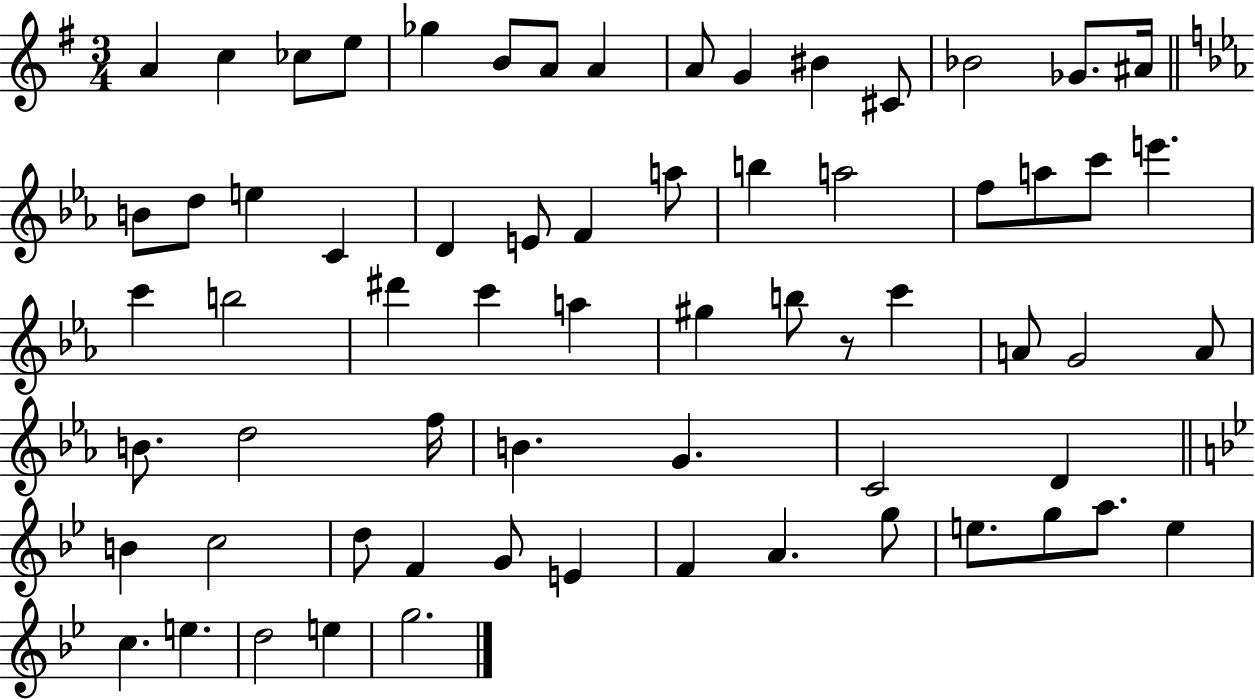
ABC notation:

X:1
T:
M:3/4
L:1/8
K:G
A2 c2 _c e | _g2 B A A2 | A G2 ^B2 ^C | _B4 _G3/2 ^A/2 ||
K:Eb
=B d =e2 C2 | D2 =E F2 =a | =b2 =a4 | f =a c' =e'3 |
c'2 =b4 | ^d'2 c'2 =a2 | ^g2 =b z c'2 | =A G4 =A |
=B3/2 d4 f/2 | =B3 G3 | C4 D2 ||
K:Gm
=B2 c4 | d F2 G =E2 | F2 A3 g | =e3/2 g a3/2 =e2 |
c3 =e3 | d4 =e2 | g6 |]